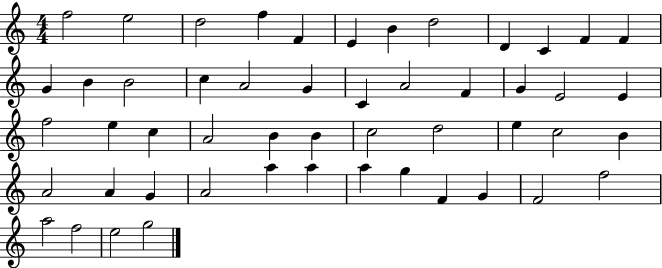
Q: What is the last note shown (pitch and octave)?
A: G5